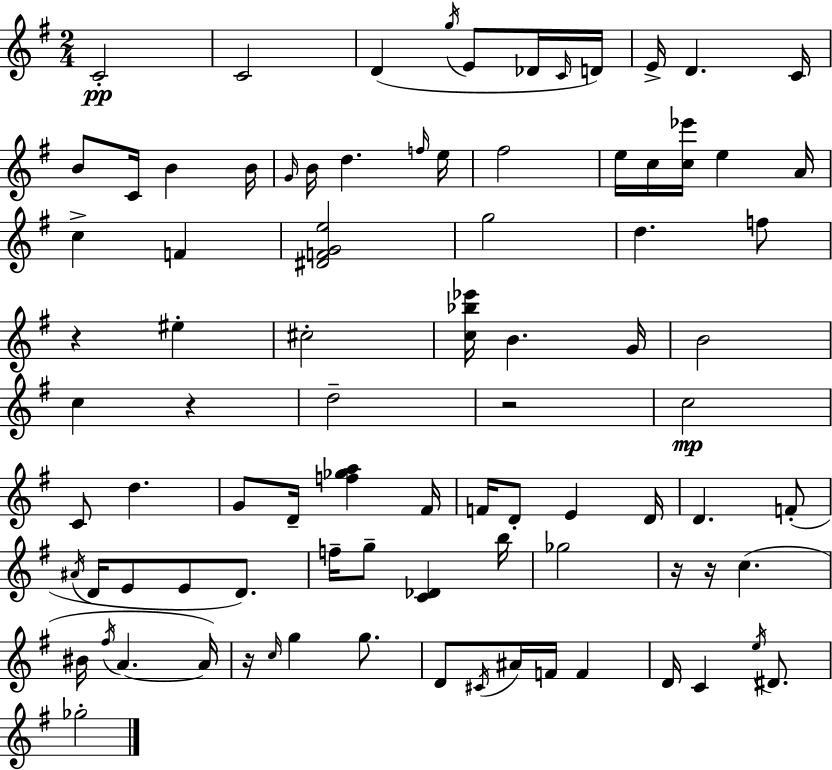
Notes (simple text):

C4/h C4/h D4/q {G5/s} E4/e Db4/s {C4/s} D4/s E4/s D4/q. C4/s B4/e C4/s B4/q B4/s {G4/s} B4/s D5/q. {F5/s} E5/s F#5/h E5/s C5/s [C5,Eb6]/s E5/q A4/s C5/q F4/q [D#4,F4,G4,E5]/h G5/h D5/q. F5/e R/q E#5/q C#5/h [C5,Bb5,Eb6]/s B4/q. G4/s B4/h C5/q R/q D5/h R/h C5/h C4/e D5/q. G4/e D4/s [F5,Gb5,A5]/q F#4/s F4/s D4/e E4/q D4/s D4/q. F4/e {A#4/s} D4/s E4/e E4/e D4/e. F5/s G5/e [C4,Db4]/q B5/s Gb5/h R/s R/s C5/q. B#4/s {F#5/s} A4/q. A4/s R/s {C5/s} G5/q G5/e. D4/e {C#4/s} A#4/s F4/s F4/q D4/s C4/q {E5/s} D#4/e. Gb5/h